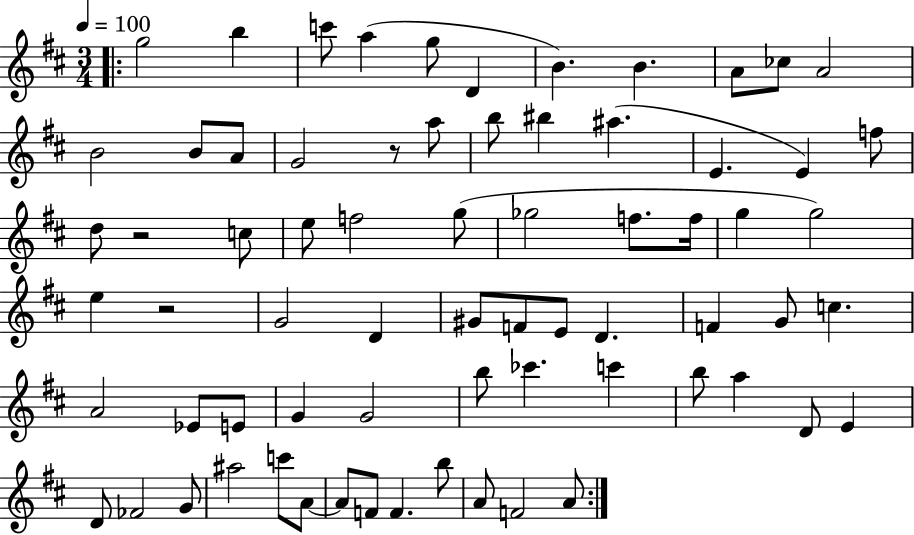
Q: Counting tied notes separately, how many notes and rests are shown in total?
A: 70